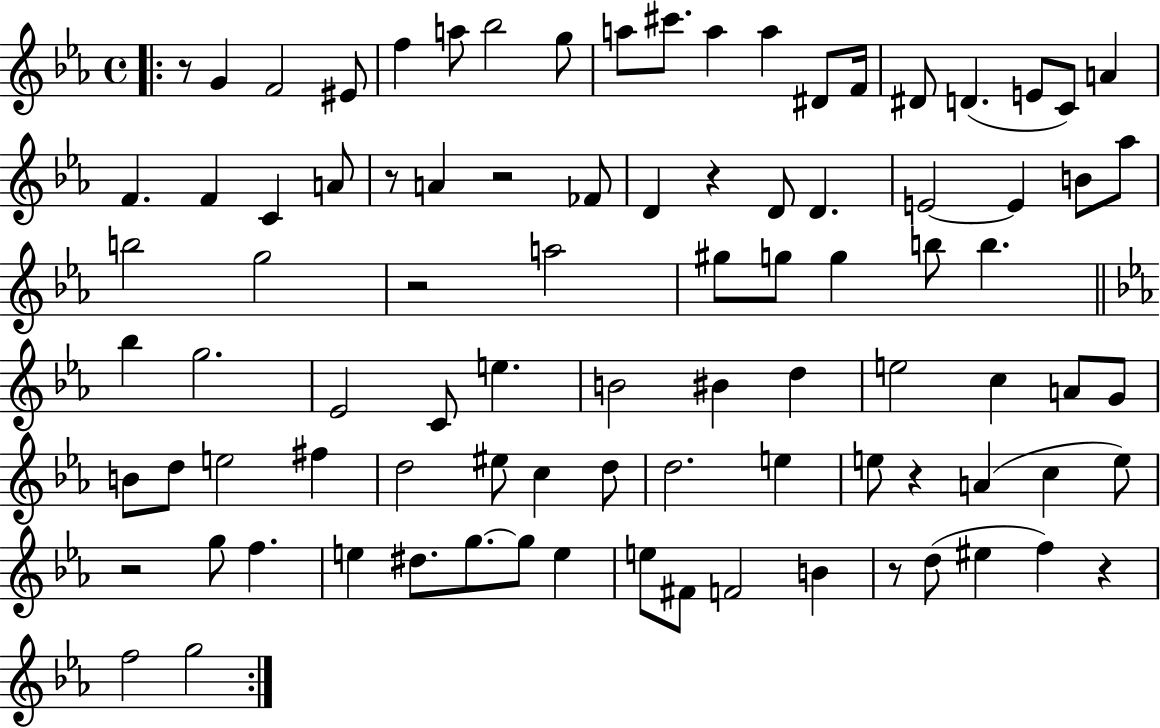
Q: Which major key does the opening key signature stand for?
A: Eb major